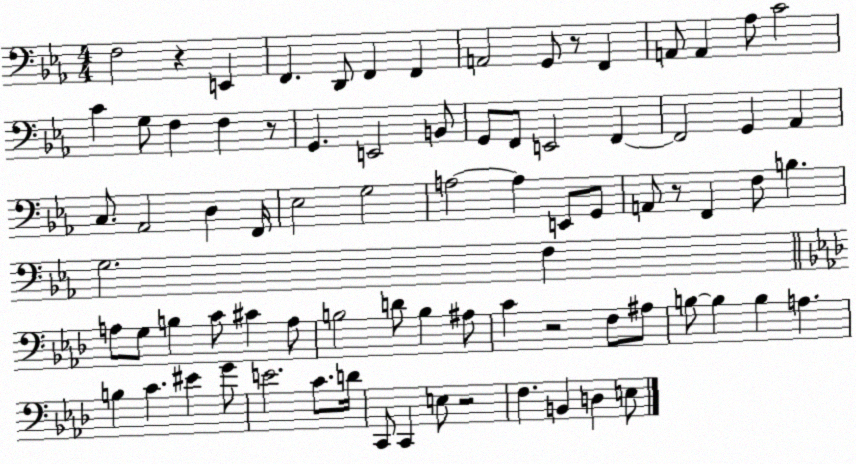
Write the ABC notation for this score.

X:1
T:
M:4/4
L:1/8
K:Eb clef=bass
F,4 z2 =E,,2 | F,,3 D,, F,,2 F,,2 | =A,,4 G,, z F,,2 | =A,, =A,,2 _A, C4 |
C2 G, F,2 F,2 z | G,,3 =E,,4 =B,, | G,, F,, =E,,4 F,,2- | F,,4 G,,2 A,,2 |
C,3/2 A,,4 D,2 F,,/2 | E,4 G,4 | =A,4- =A,2 =E,, G,, | =A,, z F,,2 F, =B,3 |
G,6 F,2 ||
K:Fm clef=bass
=A, G, =B,2 C ^C2 =A, | =B,4 =D =B,2 ^A, | C2 z4 F, ^A, | =B,- =B,2 =B,2 =A,3 |
=B,2 C3 ^E2 G | =E6 C3/2 =D/2 | C,, C,,2 =E, z4 | F,3 =B,,2 =D,2 =E, |]